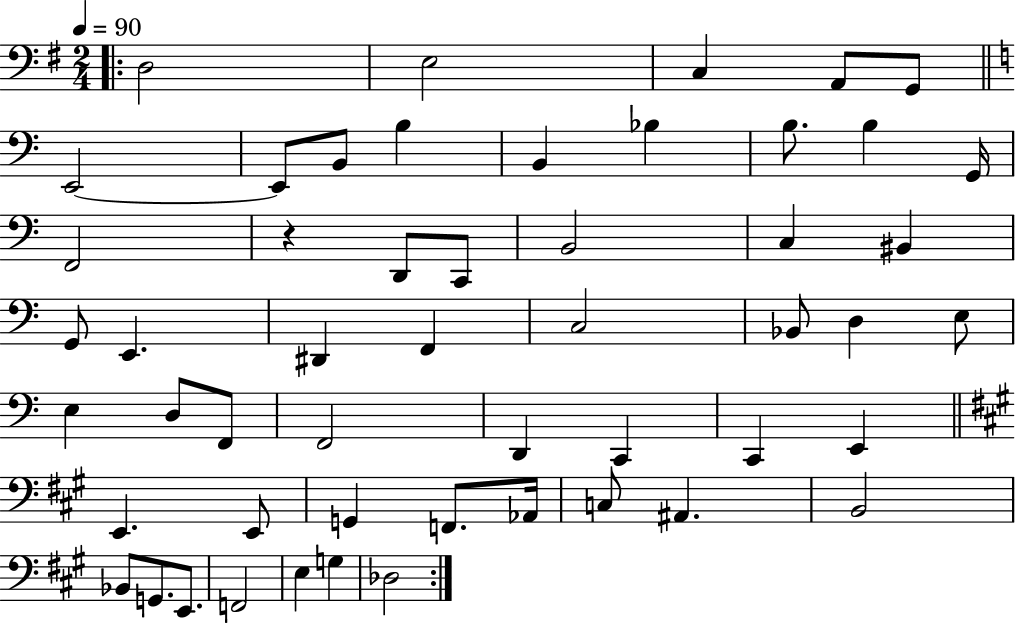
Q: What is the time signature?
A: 2/4